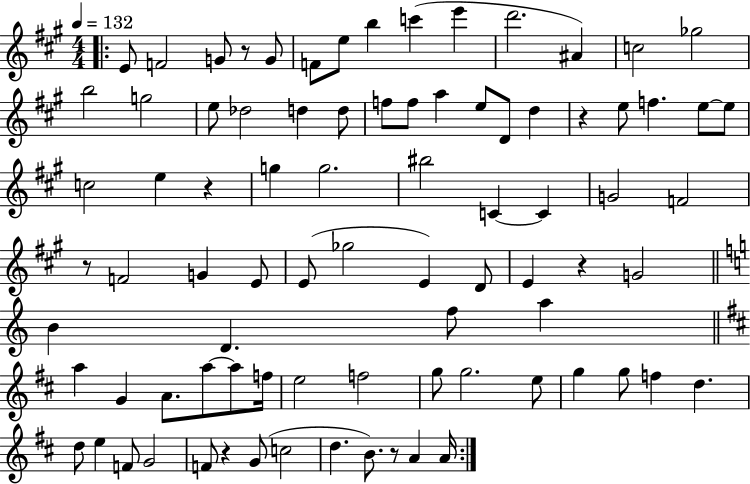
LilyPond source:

{
  \clef treble
  \numericTimeSignature
  \time 4/4
  \key a \major
  \tempo 4 = 132
  \repeat volta 2 { \bar ".|:" e'8 f'2 g'8 r8 g'8 | f'8 e''8 b''4 c'''4( e'''4 | d'''2. ais'4) | c''2 ges''2 | \break b''2 g''2 | e''8 des''2 d''4 d''8 | f''8 f''8 a''4 e''8 d'8 d''4 | r4 e''8 f''4. e''8~ e''8 | \break c''2 e''4 r4 | g''4 g''2. | bis''2 c'4~ c'4 | g'2 f'2 | \break r8 f'2 g'4 e'8 | e'8( ges''2 e'4) d'8 | e'4 r4 g'2 | \bar "||" \break \key c \major b'4 d'4. f''8 a''4 | \bar "||" \break \key b \minor a''4 g'4 a'8. a''8~ a''8 f''16 | e''2 f''2 | g''8 g''2. e''8 | g''4 g''8 f''4 d''4. | \break d''8 e''4 f'8 g'2 | f'8 r4 g'8( c''2 | d''4. b'8.) r8 a'4 a'16 | }
}